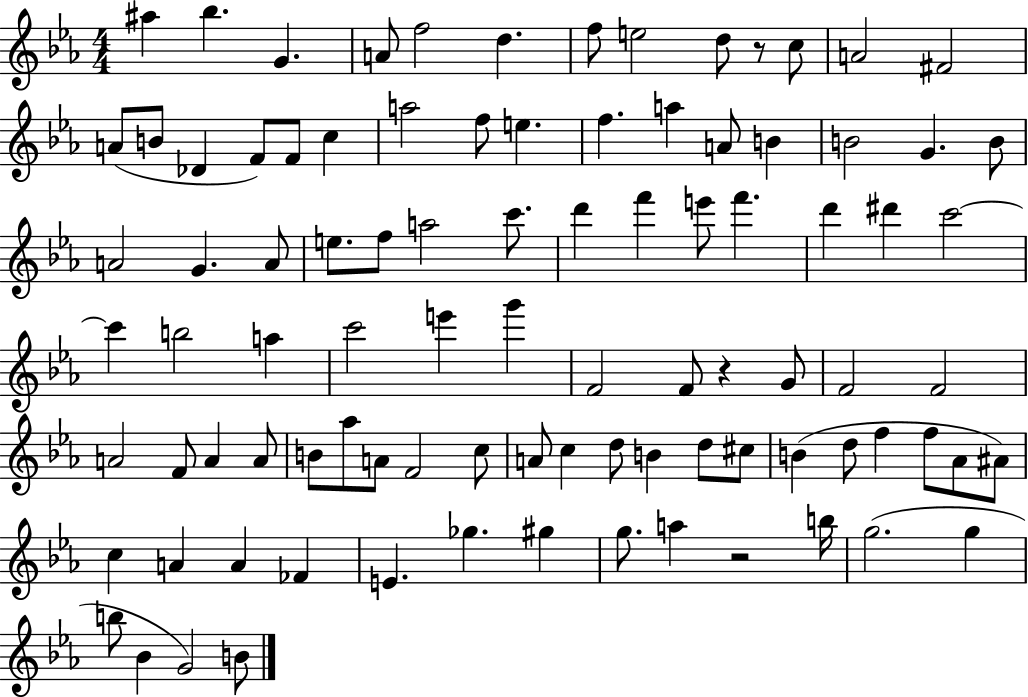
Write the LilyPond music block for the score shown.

{
  \clef treble
  \numericTimeSignature
  \time 4/4
  \key ees \major
  ais''4 bes''4. g'4. | a'8 f''2 d''4. | f''8 e''2 d''8 r8 c''8 | a'2 fis'2 | \break a'8( b'8 des'4 f'8) f'8 c''4 | a''2 f''8 e''4. | f''4. a''4 a'8 b'4 | b'2 g'4. b'8 | \break a'2 g'4. a'8 | e''8. f''8 a''2 c'''8. | d'''4 f'''4 e'''8 f'''4. | d'''4 dis'''4 c'''2~ | \break c'''4 b''2 a''4 | c'''2 e'''4 g'''4 | f'2 f'8 r4 g'8 | f'2 f'2 | \break a'2 f'8 a'4 a'8 | b'8 aes''8 a'8 f'2 c''8 | a'8 c''4 d''8 b'4 d''8 cis''8 | b'4( d''8 f''4 f''8 aes'8 ais'8) | \break c''4 a'4 a'4 fes'4 | e'4. ges''4. gis''4 | g''8. a''4 r2 b''16 | g''2.( g''4 | \break b''8 bes'4 g'2) b'8 | \bar "|."
}